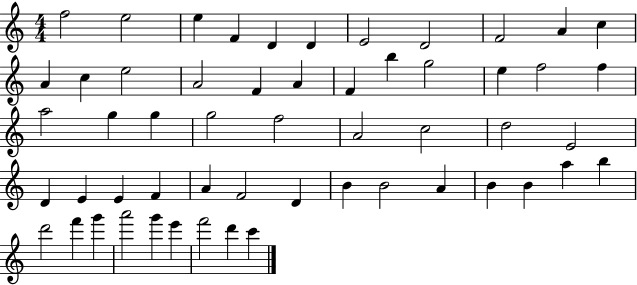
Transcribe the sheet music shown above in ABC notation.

X:1
T:
M:4/4
L:1/8
K:C
f4 e4 | e2 F2 D2 D2 | E4 D4 | F4 A2 c2 |
A2 c2 e4 | A4 F2 A2 | F2 b2 g4 | e2 f4 f2 |
a4 g2 g2 | g4 f4 | A4 c4 | d4 E4 |
D2 E2 E2 F2 | A2 F4 D2 | B2 B4 A2 | B2 B2 a2 b2 |
d'4 f'2 g'2 | a'4 g'2 e'2 | f'4 d'2 c'2 |]